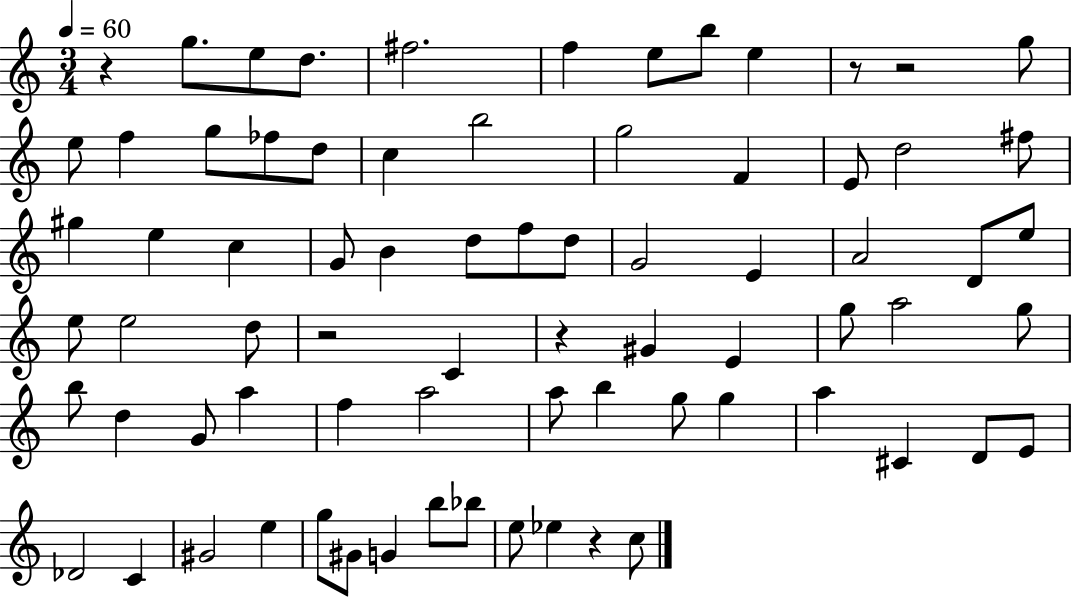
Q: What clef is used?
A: treble